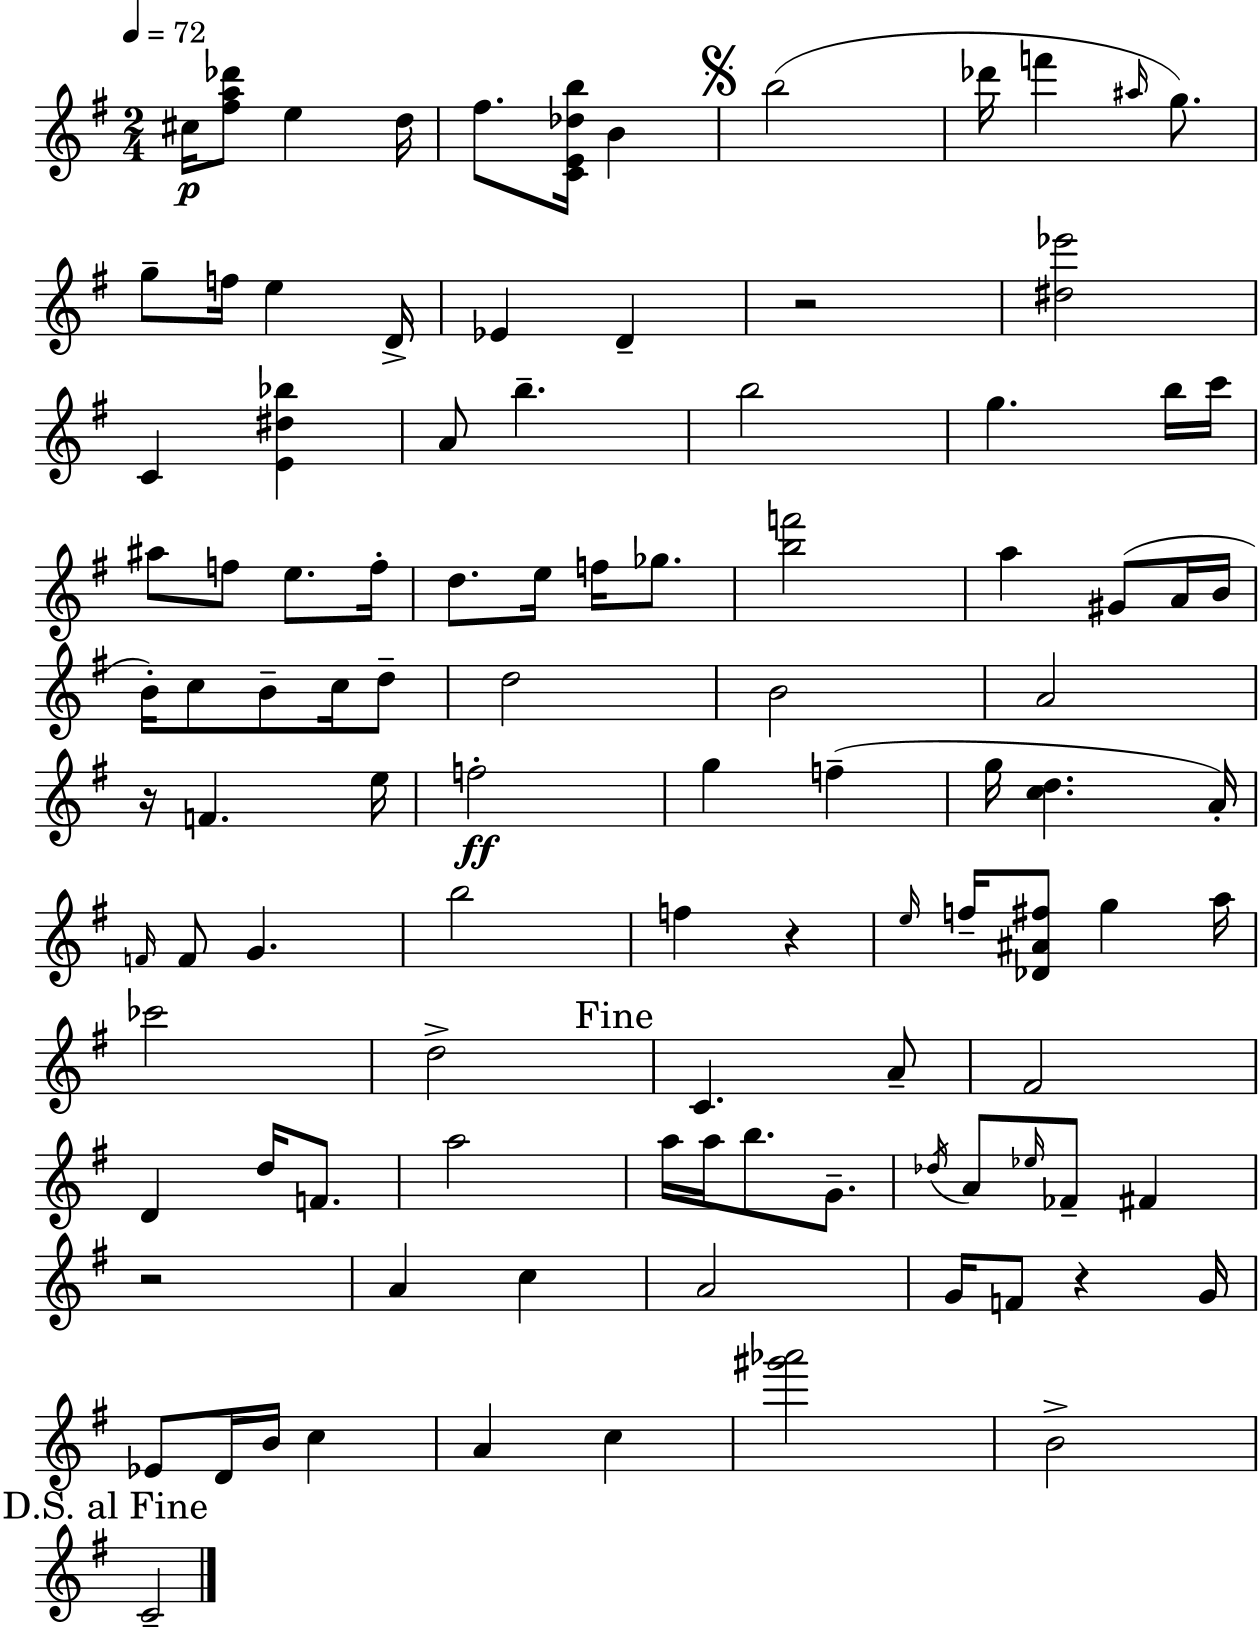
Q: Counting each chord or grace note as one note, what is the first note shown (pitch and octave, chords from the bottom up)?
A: C#5